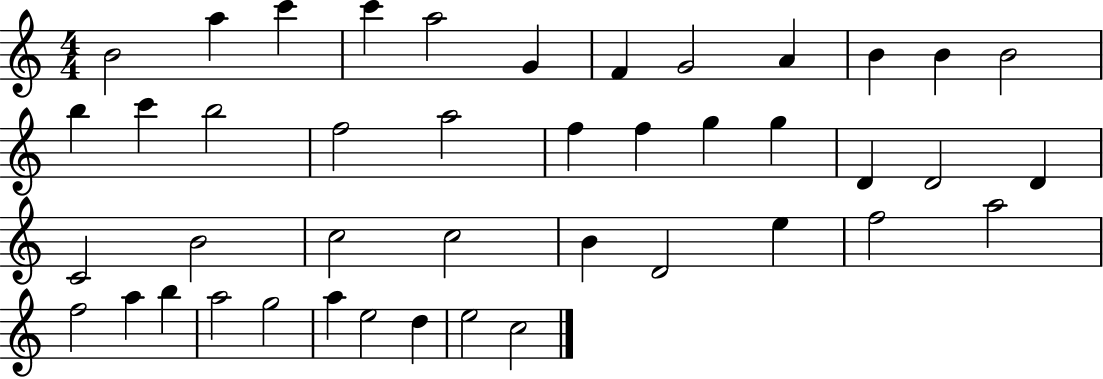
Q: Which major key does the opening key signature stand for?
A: C major